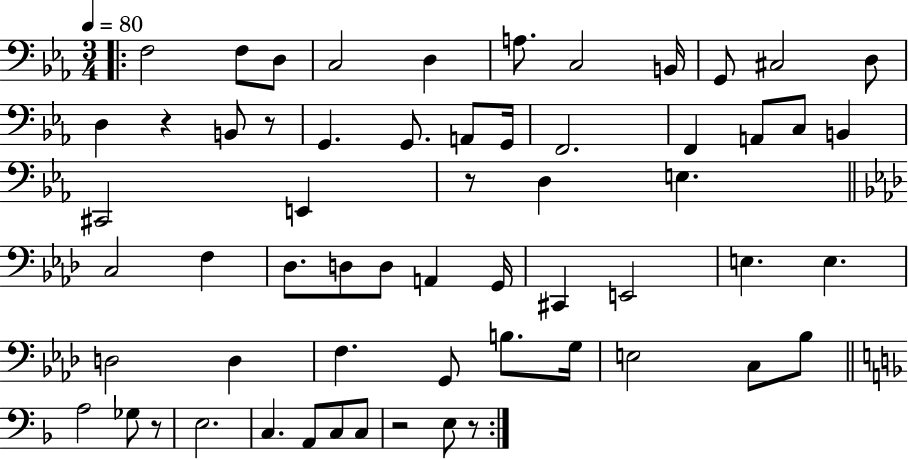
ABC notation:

X:1
T:
M:3/4
L:1/8
Q:1/4=80
K:Eb clef=bass
|: F,4 F, D, | C,4 D,2 | =A,3/2 C,4 =B,,/2 | G,, ^C,4 D, |
D,2 z2 =B,, z | G,,3 G,,3/2 =A,, G,,/2 | F,,6 | F,,2 =A,, C, =B,,2 |
^C,,4 =E,,2 | z D,2 =E,3 ||
K:Ab clef=bass
C,4 F,2 | D,3/2 =D, =D, =A,,2 G,,/2 | ^C,,2 =E,,4 | =E,3 =E,3 |
=D,4 =D,2 | F,3 G,, =B,3/2 G,/2 | =E,4 C, B, ||
K:Dm clef=bass
A,4 _G, z | E,6 | C,3 A,, C, C, | z4 E, z :|